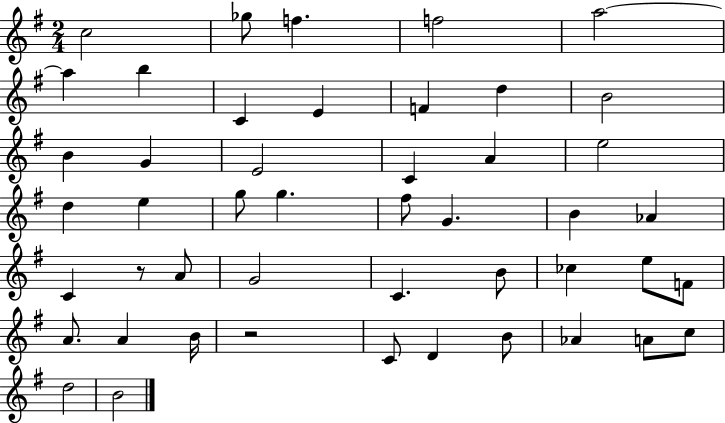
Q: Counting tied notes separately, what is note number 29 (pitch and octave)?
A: G4